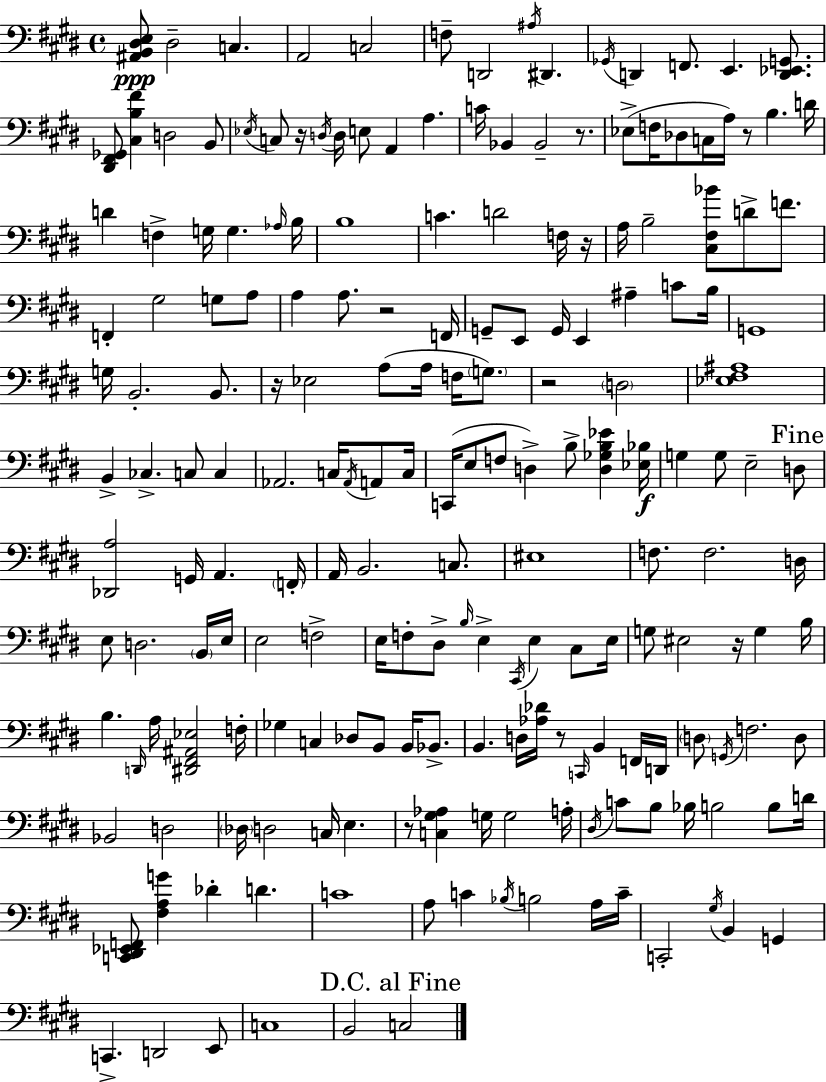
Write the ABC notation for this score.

X:1
T:
M:C
L:1/8
K:E clef=bass
!ppp![^A,,B,,D,E,] !tenuto!D,4 =C,3 | A,,4 =C,4 | !tenuto!=F, =D,,4 {/^A,/2} ^D,,3 | {/_G,,/2} =D,,2 =F,,3/2 E,,3 [=D,,_E,,=G,,]3/2 |
[D,,F,,_G,,] [C,B,F]2 =D,4 B,, | {/_E,/2} =C, z/2 {/=D,/2} =D,/2 =E, A,,2 A,3 | =C/2 _B,,2 !tenuto!_B,,4 z3/2 | (!accent!_E, =F,/2 _D, =C,/2 A,/2) z B,3 =D/2 |
=D2 !accent!=F,2 =G,/2 =G,3 {_A,/2} B,/2 | B,8 | =C3 =D4 =F,/2 z/2 | A,/2 !tenuto!B,4 [C,F,_B] !accent!=D =F3/2 |
.=F,,2 G,4 =G, A, | A,2 A,3/2 z4 =F,,/2 | !tenuto!=G,, E,, =G,,/2 E,,2 !tenuto!^A,2 =C B,/2 | =G,,8 |
=G,/2 .B,,6 B,,3/2 | z/2 _E,4 (A, A,/2 =F,/2 =G,3/2) | z4 =D,4 | [_E,F,^A,]8 |
!accent!B,,2 !accent!_C,3 =C, =C,2 | _A,,6 =C,/2 {/_A,,/2} =A,, =C,/2 | (=C,,/2 E, =F, !accent!=D,2) !accent!B, [=D,_G,B,_E]2 !f![_E,_B,]/2 | =G,2 =G, !tenuto!E,4 =D, "^Fine"|
[_D,,A,]4 =G,,/2 A,,3 .=F,,/2 | A,,/2 B,,6 =C,3/2 | ^E,8 | =F,3/2 =F,6 =D,/2 |
E, =D,6 B,,/2 E,/2 | E,4 !accent!=F,4 | E,/2 .=F, !accent!D, {B,/2} !accent!E,2 {/C,,/2} E,2 C, E,/2 | =G, ^E,4 z/2 =G,2 B,/2 |
B,3 {=D,,/2} A,/2 [^D,,F,,^A,,_E,]4 .=F,/2 | _G,2 =C,2 _D, B,, B,,/2 !accent!_B,,3/2 | B,,3 =D,/2 [_A,_D]/2 z {=C,,/2} B,,2 =F,,/2 =D,,/2 | =D, {/=G,,/2} =F,6 =D, |
_B,,4 =D,4 | _D,/2 =D,4 =C,/2 E,3 | z [=C,G,_A,]2 =G,/2 =G,4 .=A,/2 | {/D,/2} =C B, _B,/2 =B,4 =B, =D/2 |
[=C,,D,,_E,,=F,,] [^F,A,=G]2 ._D2 =D3 | =C8 | A, =C2 {/_B,/2} =B,4 A,/2 !tenuto!=C/2 | .=C,,4 {/G,/2} B,,2 =G,,2 |
!accent!=C,,3 =D,,4 E,, | =C,8 | B,,4 =C,4 "^D.C. al Fine"|]